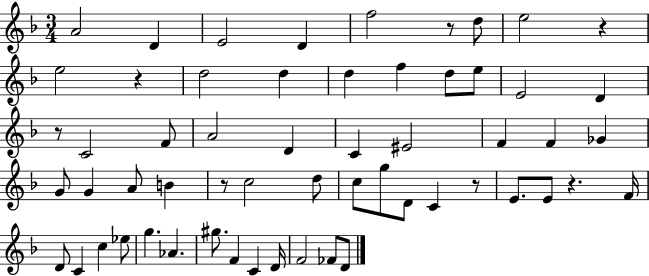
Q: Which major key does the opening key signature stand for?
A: F major